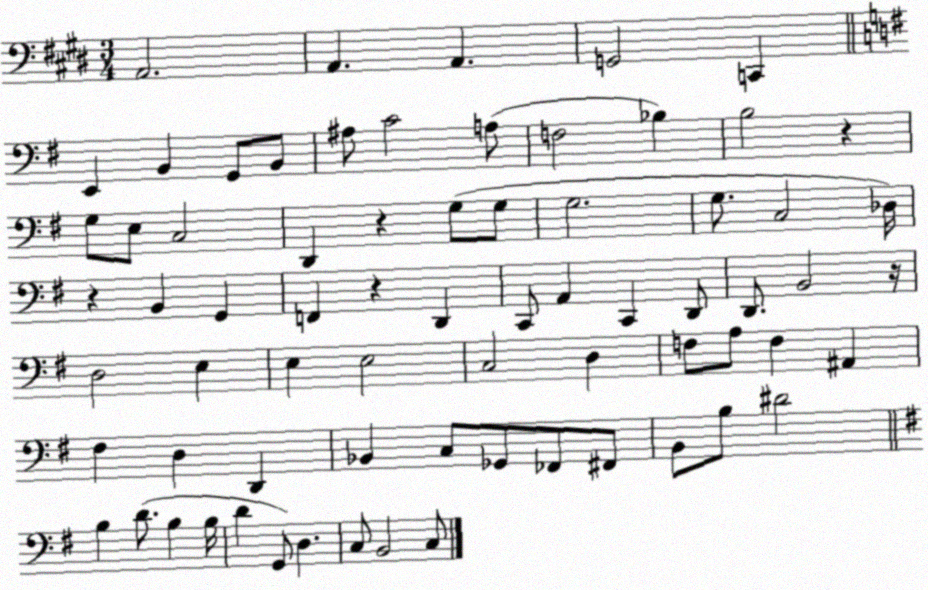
X:1
T:
M:3/4
L:1/8
K:E clef=bass
A,,6 | A,,3 A,,3 | =G,,4 =C,,2 ||
K:Em clef=bass
E,,2 B,,2 G,, B,, | ^A, C4 (=A, | =F,4 _B,2) | B,4 z2 |
G, E, C,4 | D,,2 z2 (G, G, | G,6 | G,3/2 C,4 _D,/2) |
z2 B,,2 G,,2 | =F,,2 z2 D,,2 | C,, A,,2 C,,2 D,, | D,,3/2 B,,4 z/2 |
D,4 E,2 | E,2 E,4 | C,4 D,2 | =F, A, =F,2 ^A,,2 |
F,2 D,2 D,,2 | _B,,2 C, _G,, _F,, ^F,, | B,, B, ^D4 ||
K:G clef=bass
B,2 (D3/2 B,2 B,/2 | D2 G,,) D,3 | C, B,,4 C, |]